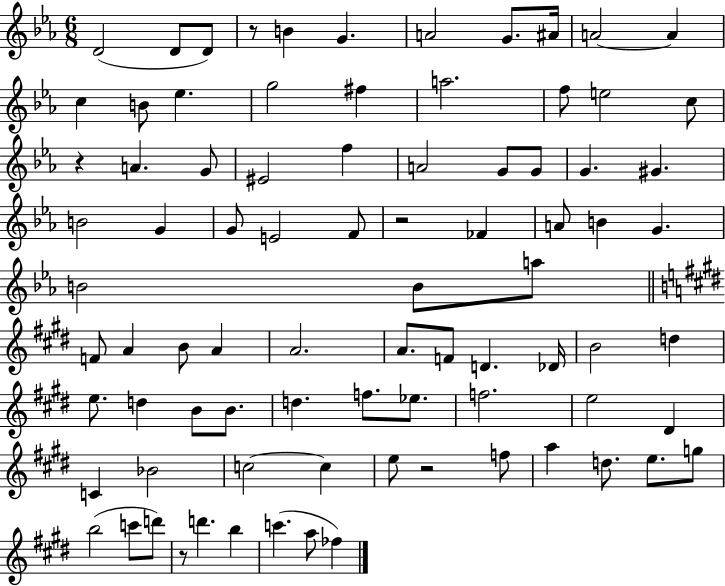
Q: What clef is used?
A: treble